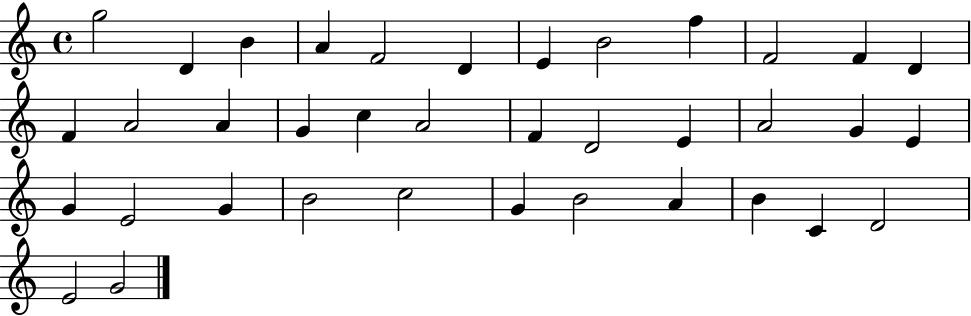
{
  \clef treble
  \time 4/4
  \defaultTimeSignature
  \key c \major
  g''2 d'4 b'4 | a'4 f'2 d'4 | e'4 b'2 f''4 | f'2 f'4 d'4 | \break f'4 a'2 a'4 | g'4 c''4 a'2 | f'4 d'2 e'4 | a'2 g'4 e'4 | \break g'4 e'2 g'4 | b'2 c''2 | g'4 b'2 a'4 | b'4 c'4 d'2 | \break e'2 g'2 | \bar "|."
}